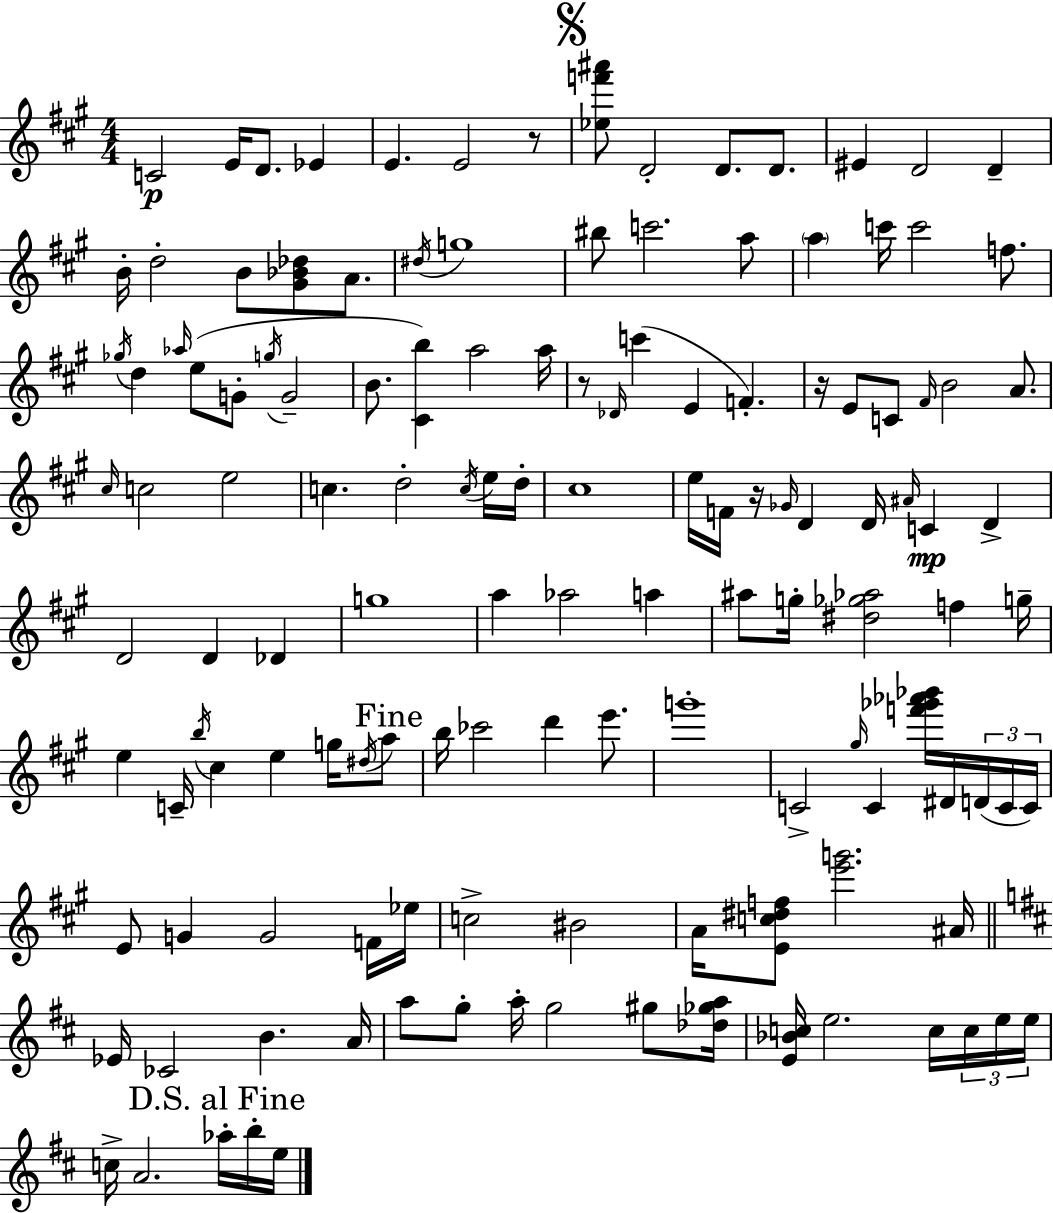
{
  \clef treble
  \numericTimeSignature
  \time 4/4
  \key a \major
  c'2\p e'16 d'8. ees'4 | e'4. e'2 r8 | \mark \markup { \musicglyph "scripts.segno" } <ees'' f''' ais'''>8 d'2-. d'8. d'8. | eis'4 d'2 d'4-- | \break b'16-. d''2-. b'8 <gis' bes' des''>8 a'8. | \acciaccatura { dis''16 } g''1 | bis''8 c'''2. a''8 | \parenthesize a''4 c'''16 c'''2 f''8. | \break \acciaccatura { ges''16 } d''4 \grace { aes''16 } e''8( g'8-. \acciaccatura { g''16 } g'2-- | b'8. <cis' b''>4) a''2 a''16 | r8 \grace { des'16 }( c'''4 e'4 f'4.-.) | r16 e'8 c'8 \grace { fis'16 } b'2 a'8. | \break \grace { cis''16 } c''2 e''2 | c''4. d''2-. \acciaccatura { c''16 } e''16 d''16-. | cis''1 | e''16 f'16 r16 \grace { ges'16 } d'4 d'16 \grace { ais'16 } c'4\mp d'4-> | \break d'2 d'4 des'4 | g''1 | a''4 aes''2 a''4 | ais''8 g''16-. <dis'' ges'' aes''>2 f''4 g''16-- | \break e''4 c'16-- \acciaccatura { b''16 } cis''4 e''4 g''16 \acciaccatura { dis''16 } a''8 | \once \override Score.RehearsalMark.break-visibility = #begin-of-line-invisible \once \override Score.RehearsalMark.self-alignment-X = #RIGHT \mark "Fine" b''16 ces'''2 d'''4 e'''8. | g'''1-. | c'2-> \grace { gis''16 } c'4 <f''' ges''' aes''' bes'''>16 dis'16 \tuplet 3/2 { d'16( c'16 c'16) } | \break e'8 g'4 g'2 f'16 ees''16 | c''2-> bis'2 | a'16 <e' c'' dis'' f''>8 <e''' g'''>2. ais'16 | \bar "||" \break \key b \minor ees'16 ces'2 b'4. a'16 | a''8 g''8-. a''16-. g''2 gis''8 <des'' ges'' a''>16 | <e' bes' c''>16 e''2. c''16 \tuplet 3/2 { c''16 e''16 e''16 } | c''16-> a'2. aes''16-. b''16-. e''16 | \break \once \override Score.RehearsalMark.break-visibility = #begin-of-line-invisible \once \override Score.RehearsalMark.self-alignment-X = #RIGHT \mark "D.S. al Fine" \bar "|."
}